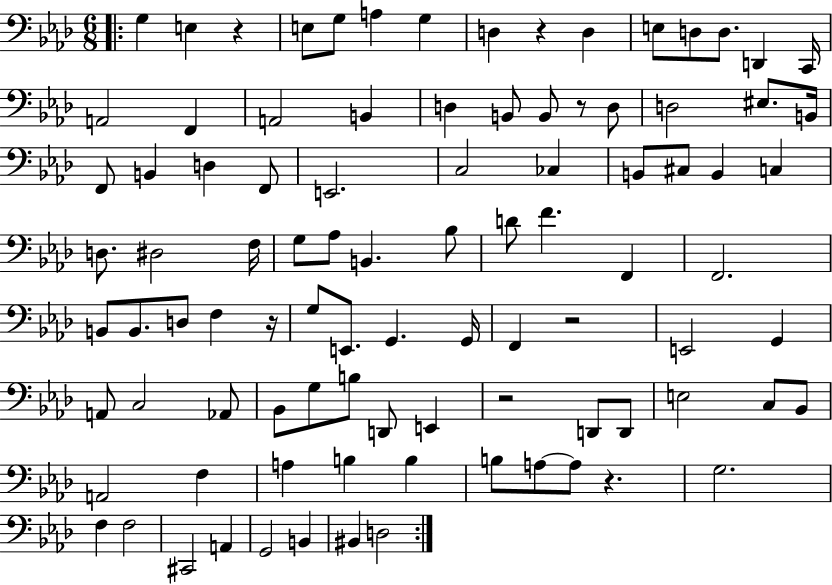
X:1
T:
M:6/8
L:1/8
K:Ab clef=bass
|: G,2 =E,2 z2 | =E, G, =A,2 G,2 | =D,2 z2 =D,2 | =E, =D, =D,3/2 =D,,2 C,,/2 |
=A,,4 F,,2 | =A,,4 =B,,2 | =D,2 =B,, =B,, z =D, | =D,4 ^E,3/2 =B,,/2 |
F,, =B,,2 =D,2 F,, | =E,,6 | C,4 _C,2 | =B,, ^C, =B,,2 =C,2 |
=D,3/2 ^D,4 F,/2 | G, A, =B,,3 _B, | =D F3 F,,2 | F,,6 |
=B,, =B,,3/2 =D, F,2 z/2 | G, =E,,3/2 G,,3 G,,/2 | F,,2 z4 | =E,,4 G,,2 |
=A,, C,4 _A,, | B,, G, =B, =D,, =E,,2 | z4 =D,, =D,, | =E,4 C, B,, |
=A,,4 F,2 | =A,2 =B,2 =B,2 | =B, =A,- =A, z3 | G,6 |
F,2 F,4 | ^C,,4 =A,,2 | G,,4 =B,,2 | ^B,,2 =D,4 :|